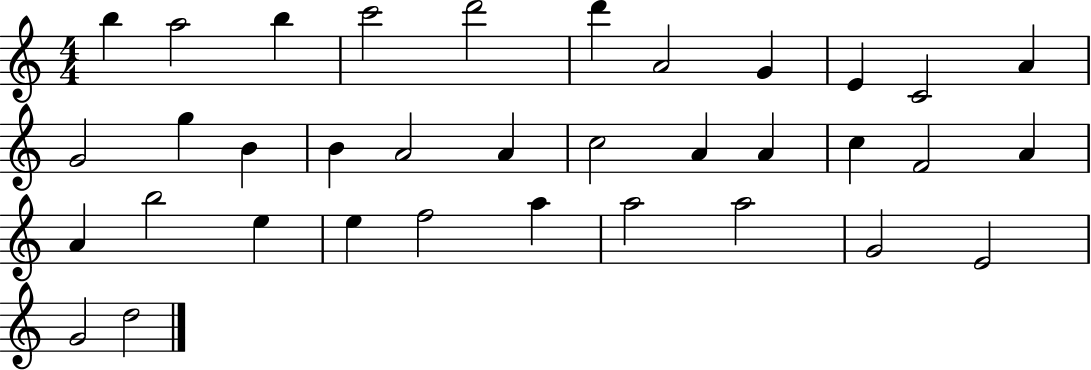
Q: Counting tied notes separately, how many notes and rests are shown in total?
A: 35